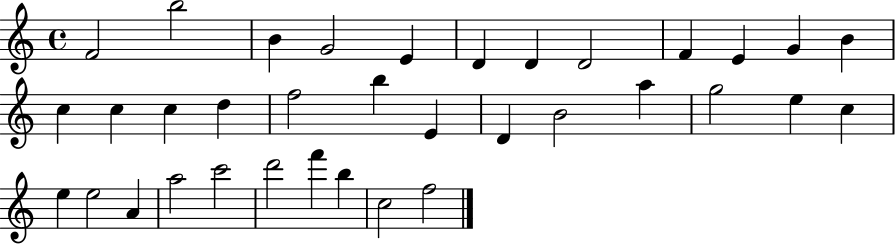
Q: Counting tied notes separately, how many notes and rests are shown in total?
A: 35